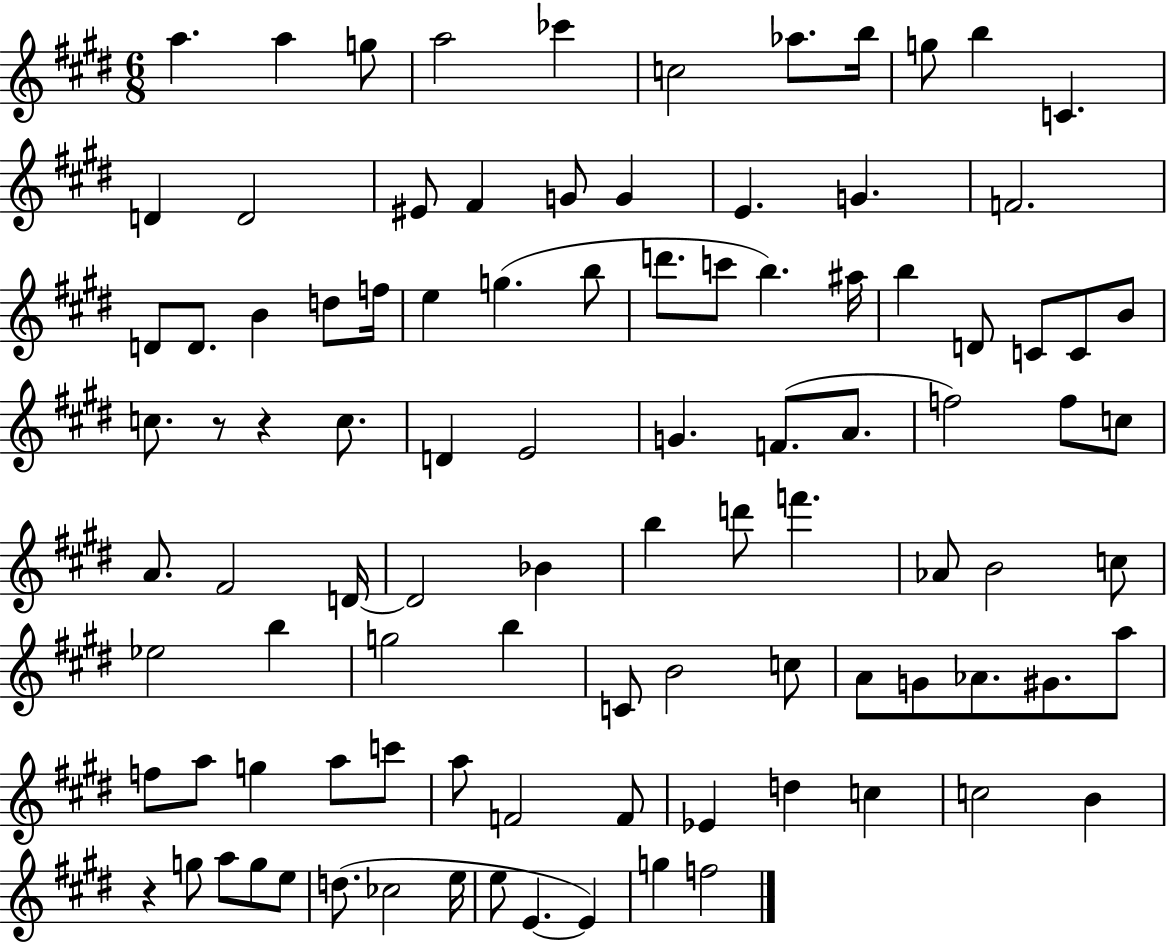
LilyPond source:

{
  \clef treble
  \numericTimeSignature
  \time 6/8
  \key e \major
  a''4. a''4 g''8 | a''2 ces'''4 | c''2 aes''8. b''16 | g''8 b''4 c'4. | \break d'4 d'2 | eis'8 fis'4 g'8 g'4 | e'4. g'4. | f'2. | \break d'8 d'8. b'4 d''8 f''16 | e''4 g''4.( b''8 | d'''8. c'''8 b''4.) ais''16 | b''4 d'8 c'8 c'8 b'8 | \break c''8. r8 r4 c''8. | d'4 e'2 | g'4. f'8.( a'8. | f''2) f''8 c''8 | \break a'8. fis'2 d'16~ | d'2 bes'4 | b''4 d'''8 f'''4. | aes'8 b'2 c''8 | \break ees''2 b''4 | g''2 b''4 | c'8 b'2 c''8 | a'8 g'8 aes'8. gis'8. a''8 | \break f''8 a''8 g''4 a''8 c'''8 | a''8 f'2 f'8 | ees'4 d''4 c''4 | c''2 b'4 | \break r4 g''8 a''8 g''8 e''8 | d''8.( ces''2 e''16 | e''8 e'4.~ e'4) | g''4 f''2 | \break \bar "|."
}